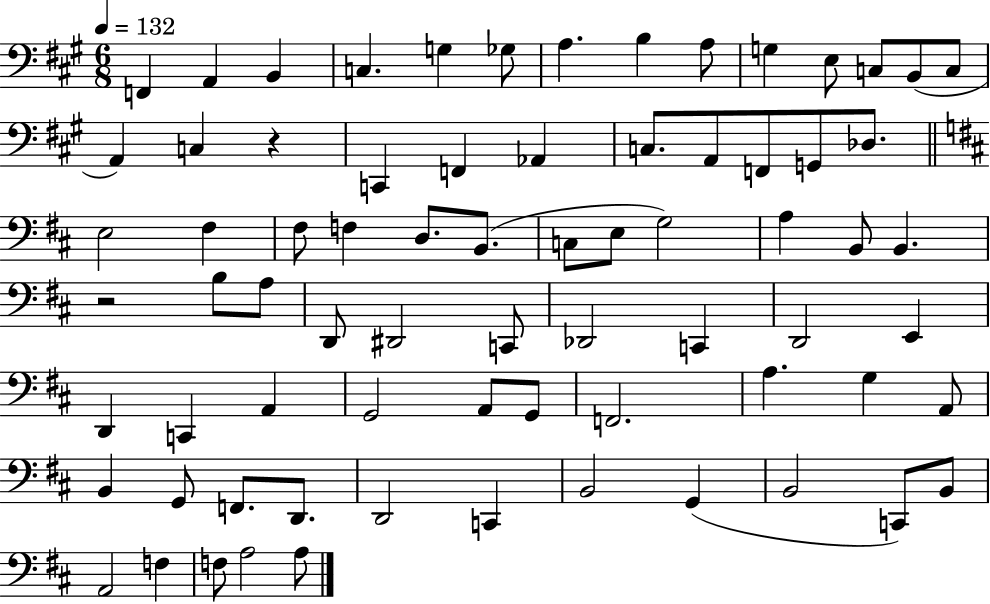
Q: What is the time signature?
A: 6/8